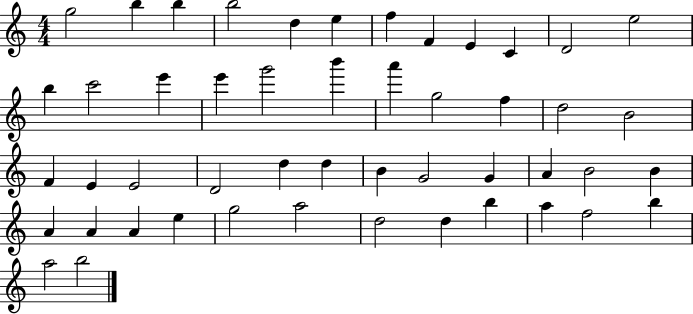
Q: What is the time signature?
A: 4/4